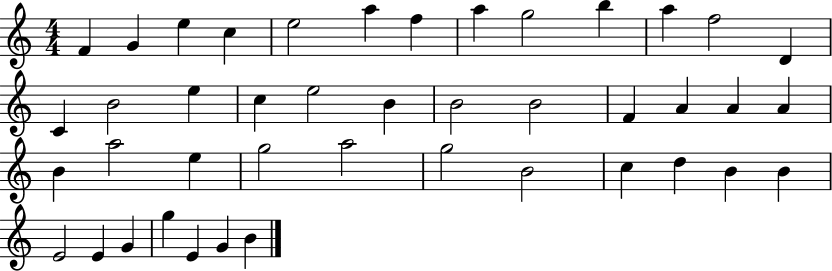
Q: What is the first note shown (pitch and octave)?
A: F4